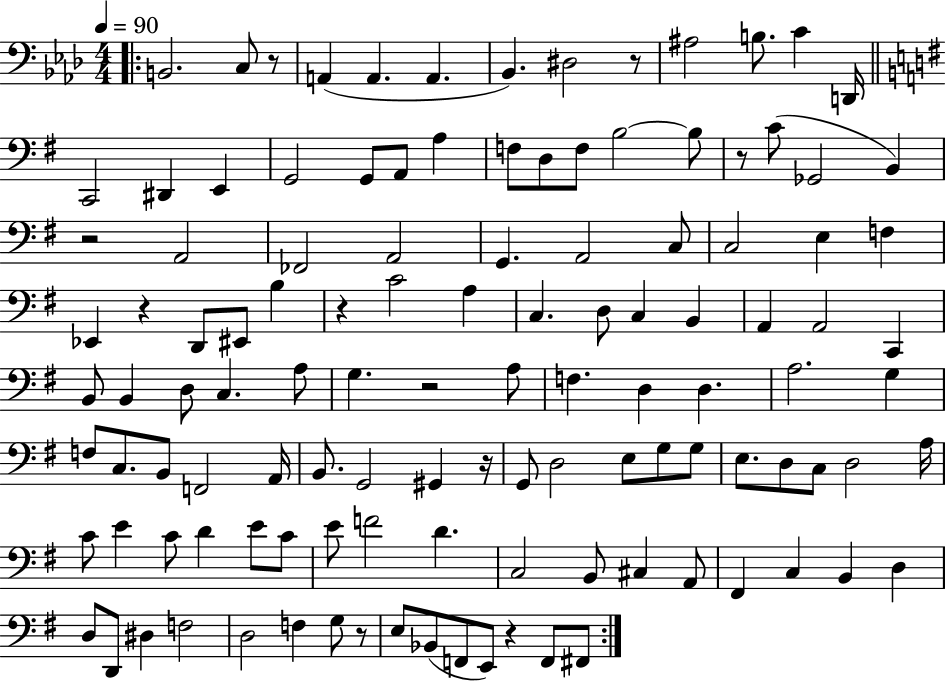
B2/h. C3/e R/e A2/q A2/q. A2/q. Bb2/q. D#3/h R/e A#3/h B3/e. C4/q D2/s C2/h D#2/q E2/q G2/h G2/e A2/e A3/q F3/e D3/e F3/e B3/h B3/e R/e C4/e Gb2/h B2/q R/h A2/h Fb2/h A2/h G2/q. A2/h C3/e C3/h E3/q F3/q Eb2/q R/q D2/e E#2/e B3/q R/q C4/h A3/q C3/q. D3/e C3/q B2/q A2/q A2/h C2/q B2/e B2/q D3/e C3/q. A3/e G3/q. R/h A3/e F3/q. D3/q D3/q. A3/h. G3/q F3/e C3/e. B2/e F2/h A2/s B2/e. G2/h G#2/q R/s G2/e D3/h E3/e G3/e G3/e E3/e. D3/e C3/e D3/h A3/s C4/e E4/q C4/e D4/q E4/e C4/e E4/e F4/h D4/q. C3/h B2/e C#3/q A2/e F#2/q C3/q B2/q D3/q D3/e D2/e D#3/q F3/h D3/h F3/q G3/e R/e E3/e Bb2/e F2/e E2/e R/q F2/e F#2/e